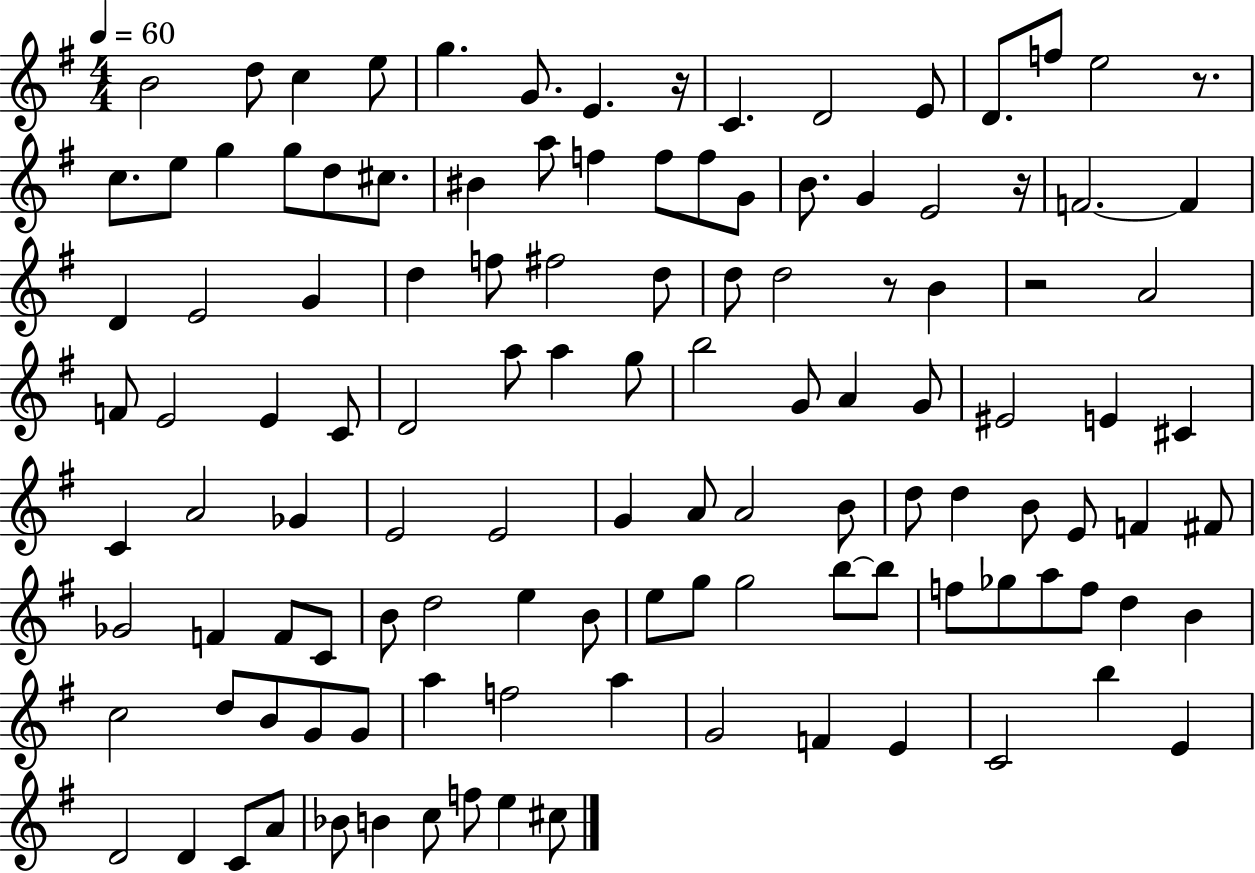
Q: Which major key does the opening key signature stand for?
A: G major